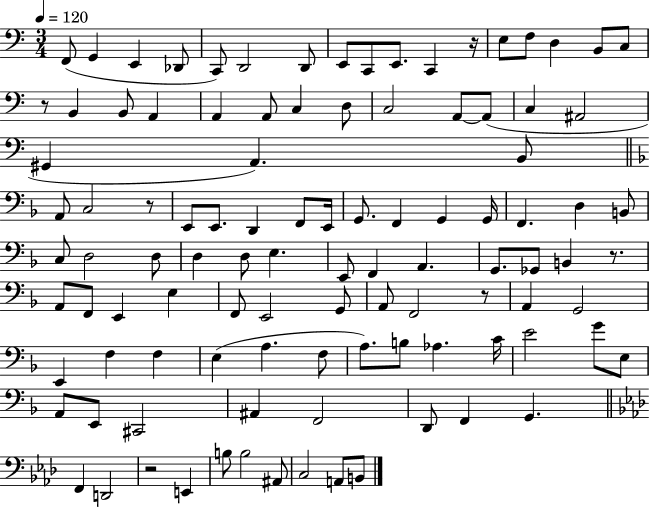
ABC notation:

X:1
T:
M:3/4
L:1/8
Q:1/4=120
K:C clef=bass
(F,, G,,2 E,,2 _D,, | C,,) D,,4 D,, | E,, C,, E,,3/2 C,,2 z/2 | E, F, D,2 B,, C, |
z B,,2 B,, A,,2 | A,,2 A,, C,2 D, | C,4 A,,- (A,, | C,2 ^A,,4 |
^G,,2 A,,3) B,, ||
K:Dm clef=bass
A,, C,4 z | E,, E,,3/2 D,,2 F,, E,,/2 | G,,3/2 F,,2 G,,2 G,,/2 | F,,3 D,2 =B,, |
C, D,4 D, | D,2 D, E,3 | E,, F,,2 A,,3 | G,,3/2 _G,, =B,,2 z3/2 |
A,, F,, E,,2 E,2 | F,, E,,4 G,, | A,, F,,4 z | A,,2 G,,4 |
E,,2 F,2 F,2 | (E,2 A,3 F, | A,3/2) =B, _A,3 C/2 | E4 G E, |
A,, E,, ^C,,4 | ^A,,2 F,,4 | D,, F,,2 G,,3 ||
K:Fm clef=bass
F,,2 =D,,4 | z4 =E,,2 | =B, =B,4 ^A,, | C,4 =A,, =B,, |]